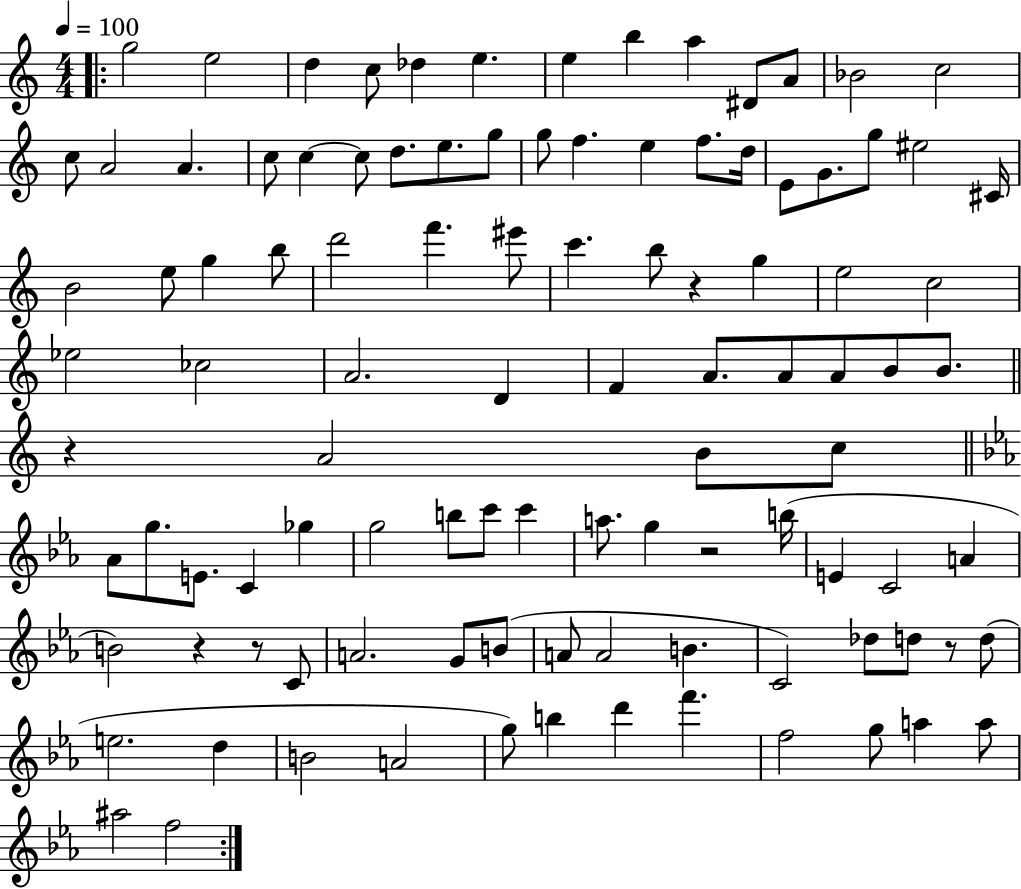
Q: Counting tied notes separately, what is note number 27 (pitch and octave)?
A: D5